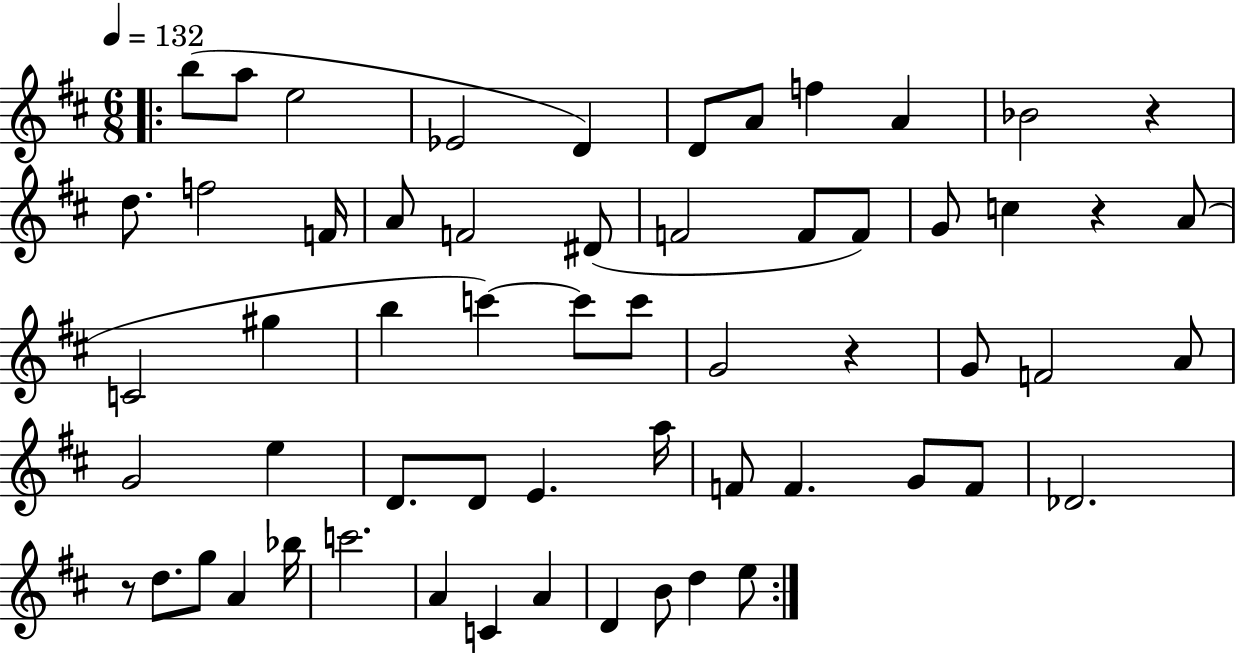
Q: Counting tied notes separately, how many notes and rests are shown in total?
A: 59